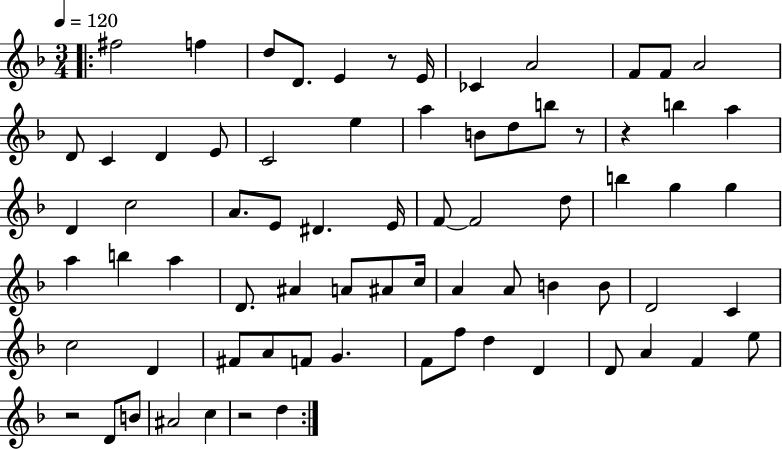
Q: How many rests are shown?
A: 5